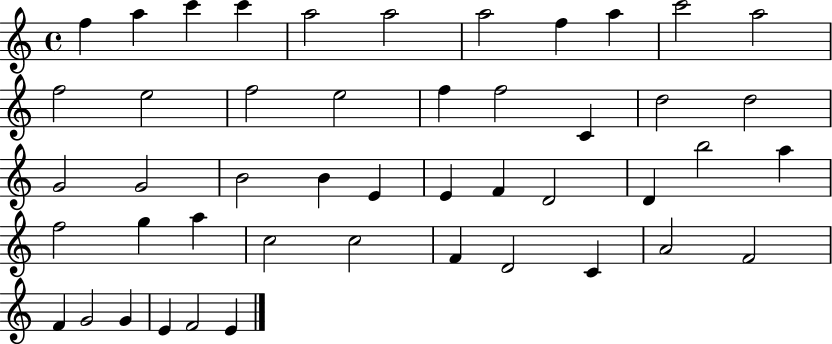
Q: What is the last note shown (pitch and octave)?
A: E4